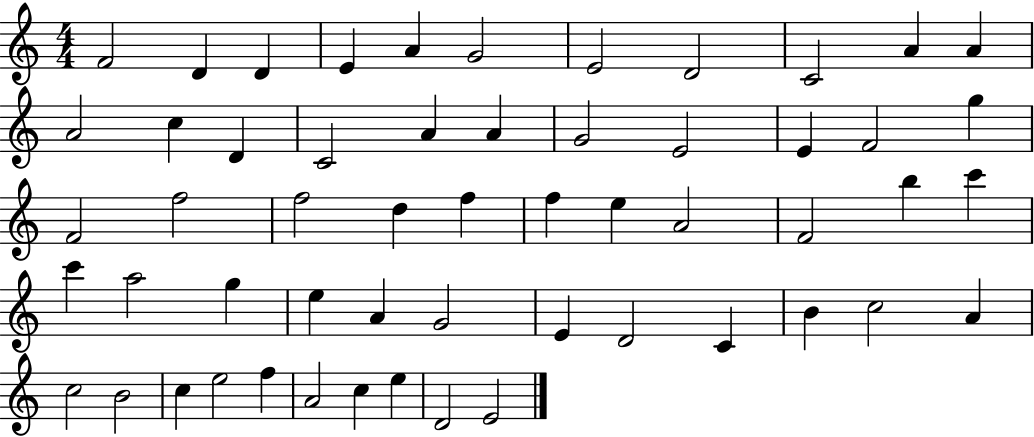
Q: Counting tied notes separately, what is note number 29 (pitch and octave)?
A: E5